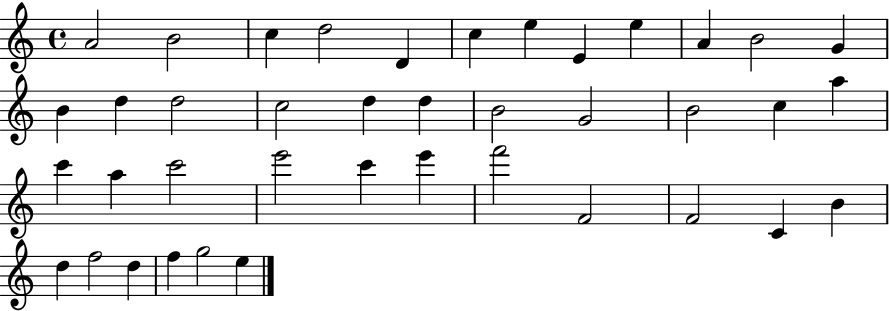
X:1
T:
M:C
L:1/8
K:C
A4 B4 | c2 d4 D2 | c2 e2 E2 e2 | A2 B4 G2 |
B2 d2 d4 | c4 d2 d2 | B4 G4 | B4 c2 a2 |
c'2 a2 c'4 | e'4 c'2 e'2 | f'4 F4 | F4 C2 B2 |
d2 f4 d2 | f2 g4 e2 |]